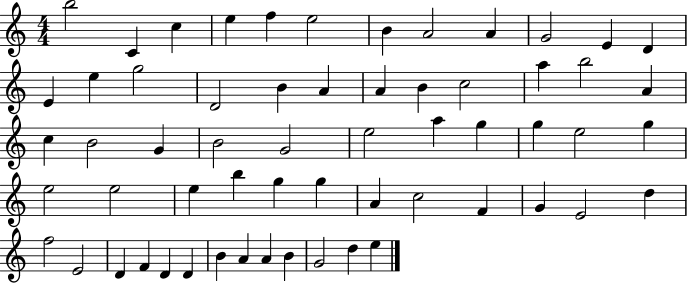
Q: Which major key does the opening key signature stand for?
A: C major